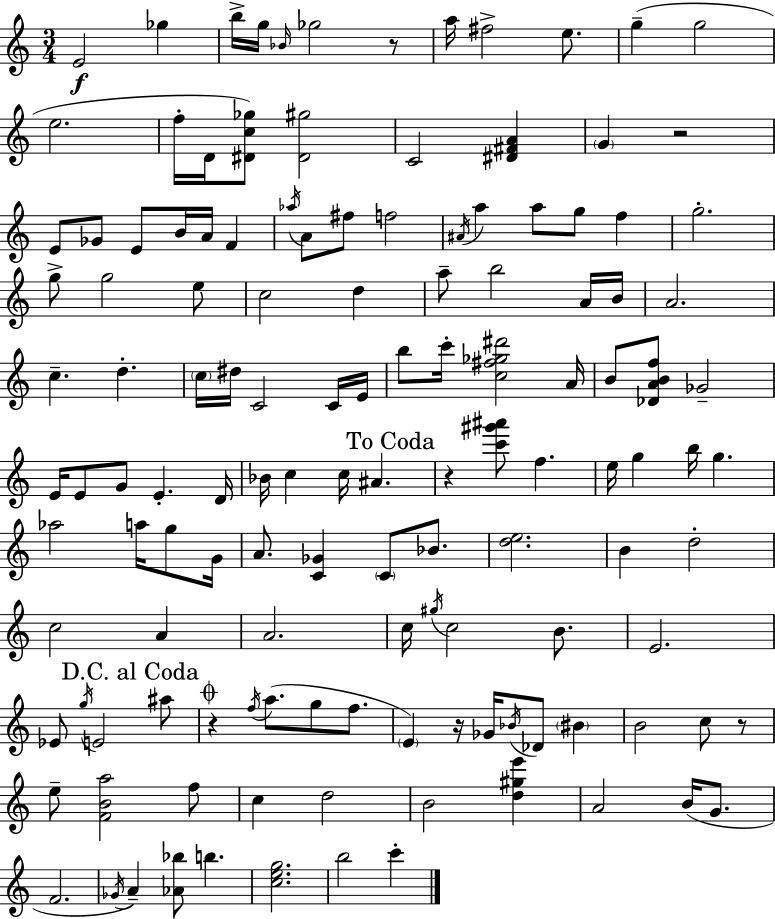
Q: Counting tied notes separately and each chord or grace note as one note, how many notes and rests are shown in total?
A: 132